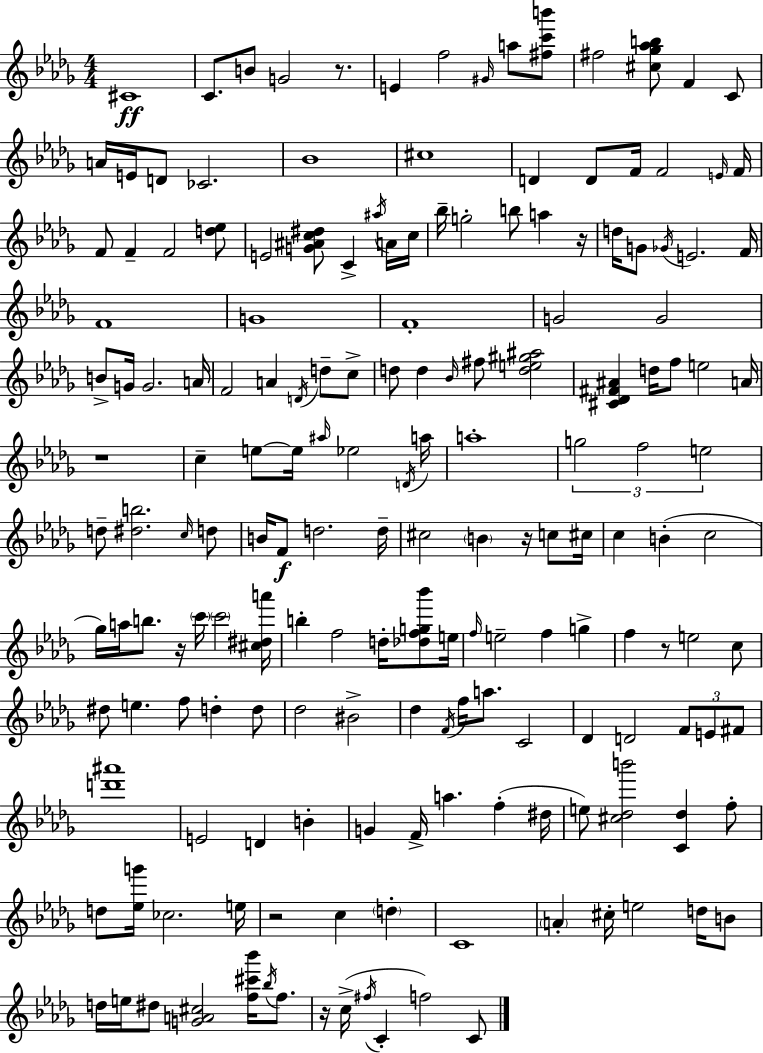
X:1
T:
M:4/4
L:1/8
K:Bbm
!ff!^C8 | C3/2 =B =G4 z3/2 | =E2 f4 {^G/2} =a [^fc'=b'] | ^f4 [^cga=b] =F2 =C |
=A/2 =E/2 =D _C6 | B8 | ^c8 | =D2 =D F/2 F4 {=E/2} F/2 |
F !tenuto!F2 F4 [=de] | =E4 [=G^Ac^d] !accent!C2 {/^a/2} =A/2 c/2 | !tenuto!b/2 .=g4 =b =a2 z/2 | =d/2 =G {/_G/2} =E6 F/2 |
F8 | =G8 | .F8 | =G4 =G4 |
!accent!=B =G/2 =G6 =A/2 | F4 =A2 {/=D/2} !tenuto!=d !accent!c | =d =d2 {B/2} ^f [=d=e^g^a]4 | [^CD^F^A]2 =d/2 =f =e4 =A/2 |
z8 | !tenuto!c2 =e- =e/2 {^a/2} _e4 {/=D/2} =a/2 | .=a8 | (3=g4 f4 =e4 |
!tenuto!=d [^d=b]6 {c/2} =d | =B/2 !f!F =d6 !tenuto!=d/2 | ^c4 =B2 z/2 =c ^c/2 | c2 (.=B2 c4 |
g/2) =a/2 =b3/2 z/2 c'/2 c'4 [^c^d=a']/2 | .=b2 f4 .=d/2 [_df=g_b'] =e/2 | {f/2} !tenuto!=e4 f2 !accent!=g2 | f2 z =e4 c |
^d =e3 f .=d2 =d | d4 !accent!^B4 | d2 {/F/2} f/2 =a3/2 C4 | D2 =D4 (3F =E ^F |
[=d'^a']8 | =E4 =D2 .=B2 | =G2 !accent!F/2 =a3 (.f2 ^d/2 | =e) [^cd=b']4 [=Cd]2 .f |
=d [e=g']/2 _c6 =e/2 | z4 c2 .=d2 | C8 | .=A2 .^c/2 =e4 =d/2 =B |
=d/2 =e/2 ^d [=G=A^c]4 [f^c'b']/2 {/b/2} f3/2 | z/2 (!accent!c/2 {/^f/2} .C2 =f4) C |]